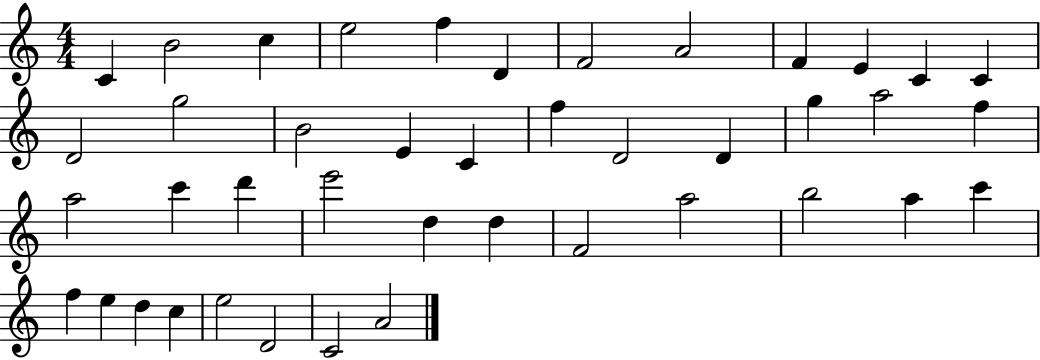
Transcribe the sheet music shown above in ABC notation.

X:1
T:
M:4/4
L:1/8
K:C
C2 B4 c2 | e4 f2 D2 | F4 A4 | F2 E2 C2 C2 |
D4 g4 | B4 E2 C2 | f2 D4 D2 | g2 a4 f2 |
a4 c'2 d'2 | e'4 d2 d2 | F4 a4 | b4 a2 c'2 |
f2 e2 d2 c2 | e4 D4 | C4 A4 |]